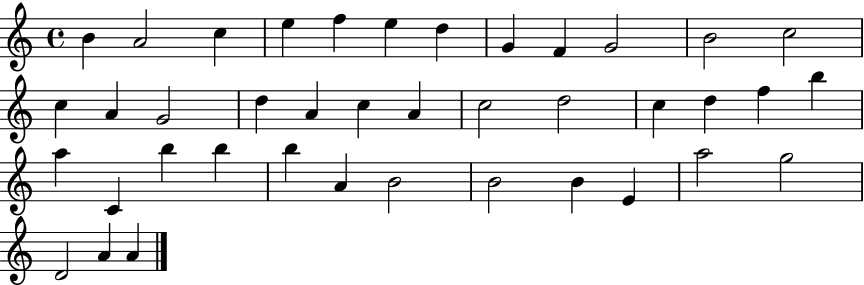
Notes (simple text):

B4/q A4/h C5/q E5/q F5/q E5/q D5/q G4/q F4/q G4/h B4/h C5/h C5/q A4/q G4/h D5/q A4/q C5/q A4/q C5/h D5/h C5/q D5/q F5/q B5/q A5/q C4/q B5/q B5/q B5/q A4/q B4/h B4/h B4/q E4/q A5/h G5/h D4/h A4/q A4/q